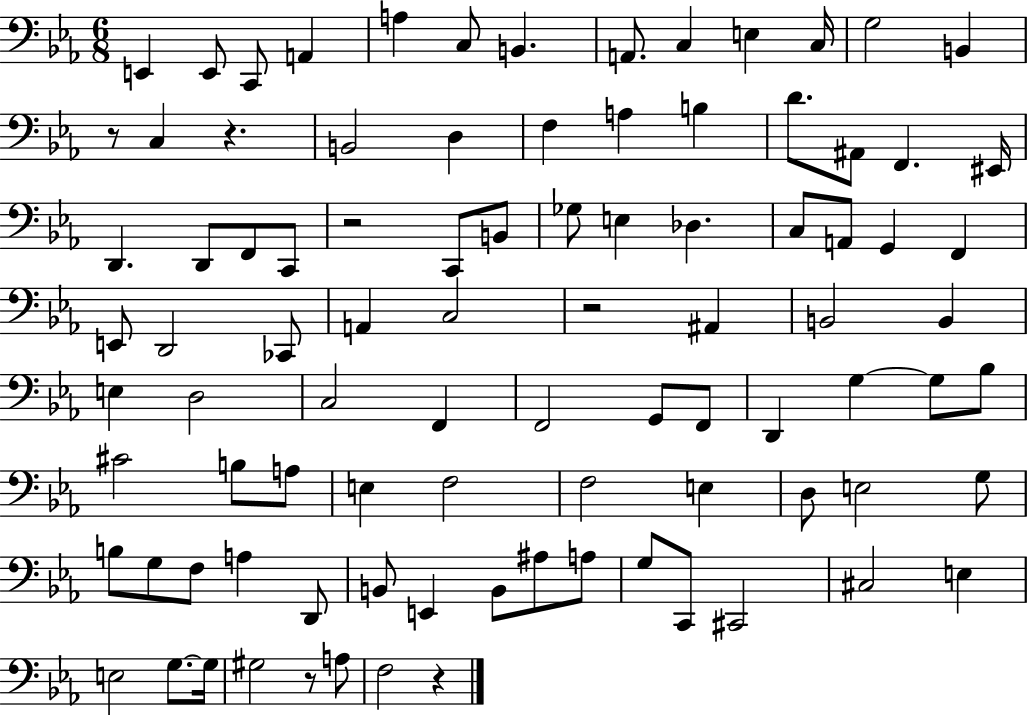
E2/q E2/e C2/e A2/q A3/q C3/e B2/q. A2/e. C3/q E3/q C3/s G3/h B2/q R/e C3/q R/q. B2/h D3/q F3/q A3/q B3/q D4/e. A#2/e F2/q. E#2/s D2/q. D2/e F2/e C2/e R/h C2/e B2/e Gb3/e E3/q Db3/q. C3/e A2/e G2/q F2/q E2/e D2/h Cb2/e A2/q C3/h R/h A#2/q B2/h B2/q E3/q D3/h C3/h F2/q F2/h G2/e F2/e D2/q G3/q G3/e Bb3/e C#4/h B3/e A3/e E3/q F3/h F3/h E3/q D3/e E3/h G3/e B3/e G3/e F3/e A3/q D2/e B2/e E2/q B2/e A#3/e A3/e G3/e C2/e C#2/h C#3/h E3/q E3/h G3/e. G3/s G#3/h R/e A3/e F3/h R/q